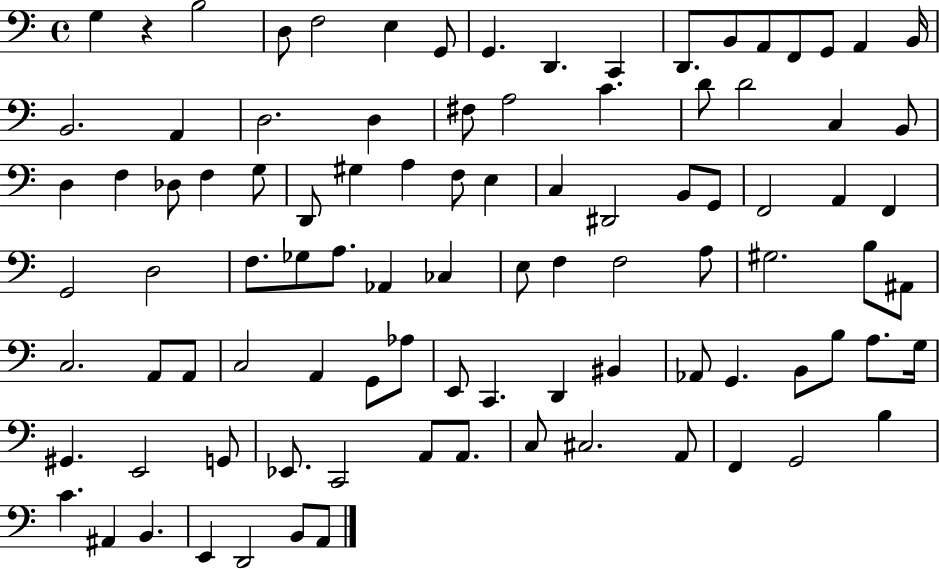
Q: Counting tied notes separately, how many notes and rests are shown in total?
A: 96